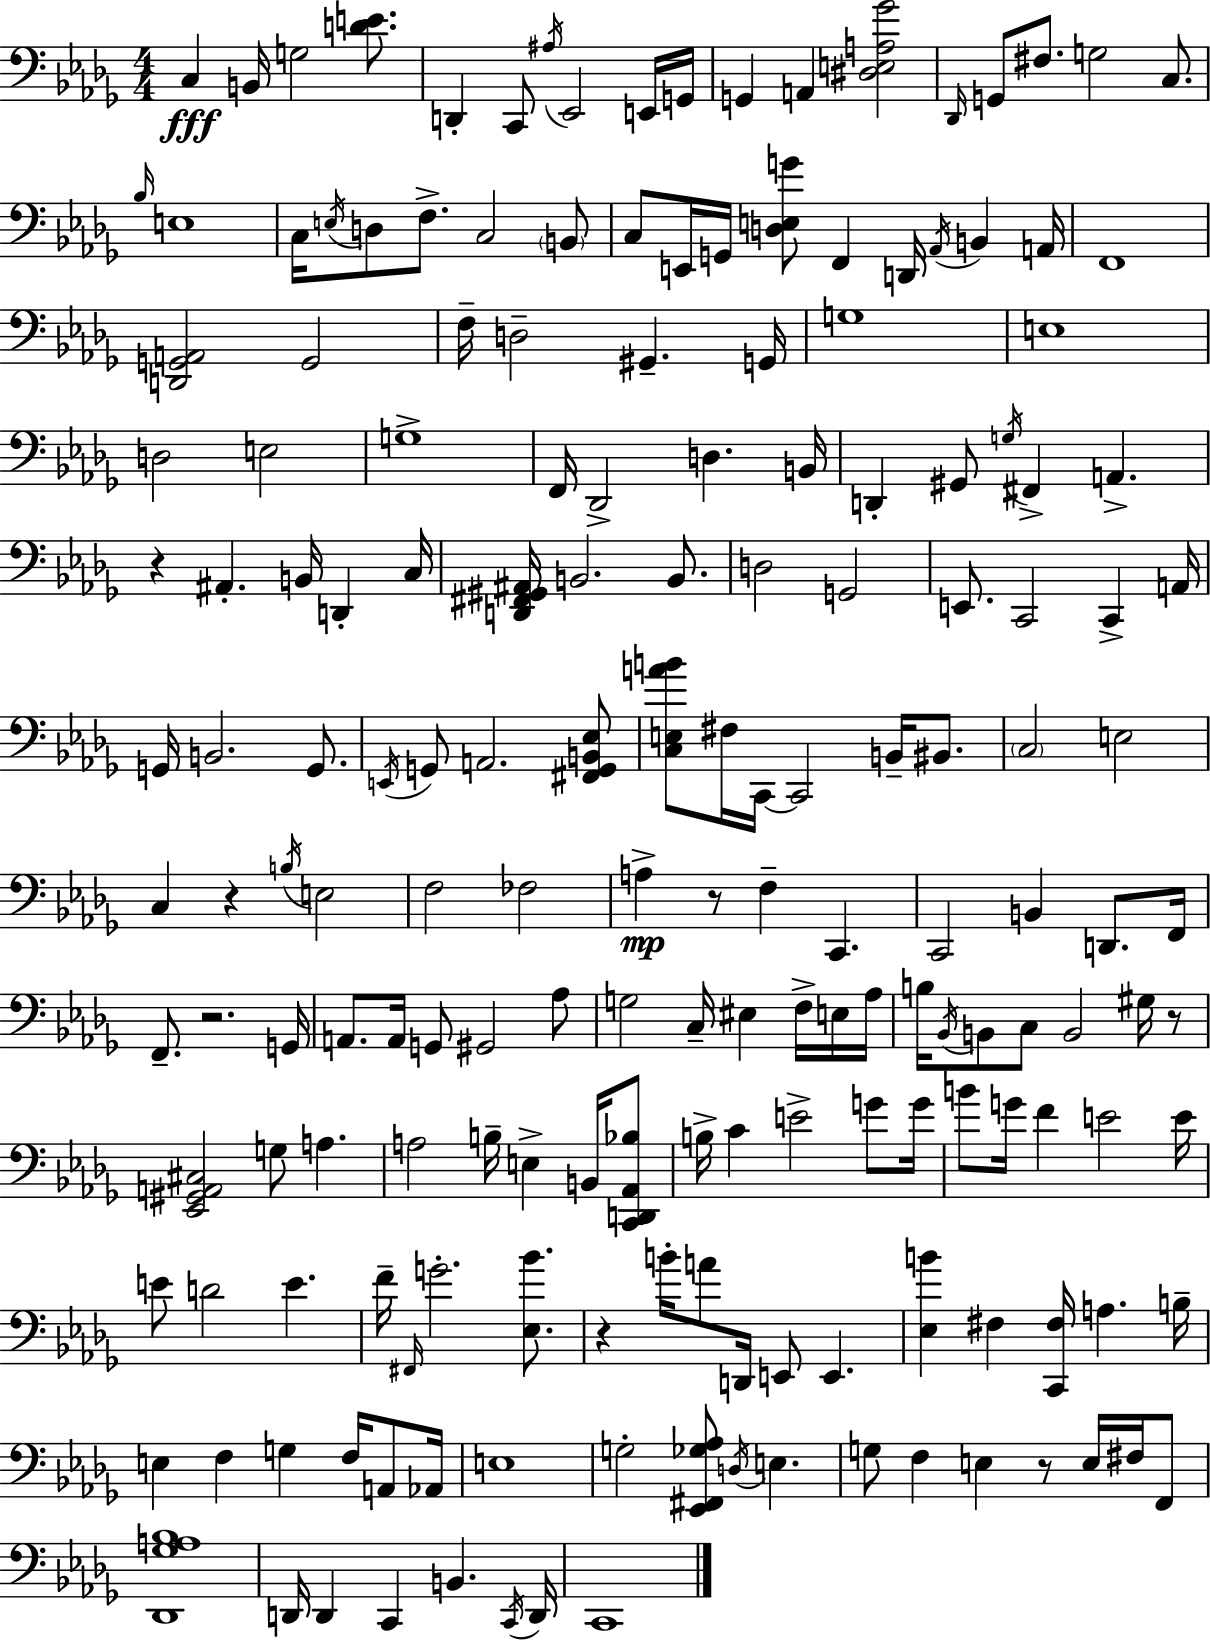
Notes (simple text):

C3/q B2/s G3/h [D4,E4]/e. D2/q C2/e {A#3/s} Eb2/h E2/s G2/s G2/q A2/q [D#3,E3,A3,Gb4]/h {Db2/s} G2/e F#3/e. G3/h C3/e. {Bb3/s} E3/w C3/s {E3/s} D3/e F3/e. C3/h B2/e C3/e E2/s G2/s [D3,E3,G4]/e F2/q D2/s {Ab2/s} B2/q A2/s F2/w [D2,G2,A2]/h G2/h F3/s D3/h G#2/q. G2/s G3/w E3/w D3/h E3/h G3/w F2/s Db2/h D3/q. B2/s D2/q G#2/e {G3/s} F#2/q A2/q. R/q A#2/q. B2/s D2/q C3/s [D2,F#2,G#2,A#2]/s B2/h. B2/e. D3/h G2/h E2/e. C2/h C2/q A2/s G2/s B2/h. G2/e. {E2/s} G2/e A2/h. [F#2,G2,B2,Eb3]/e [C3,E3,A4,B4]/e F#3/s C2/s C2/h B2/s B#2/e. C3/h E3/h C3/q R/q {B3/s} E3/h F3/h Fb3/h A3/q R/e F3/q C2/q. C2/h B2/q D2/e. F2/s F2/e. R/h. G2/s A2/e. A2/s G2/e G#2/h Ab3/e G3/h C3/s E#3/q F3/s E3/s Ab3/s B3/s {Bb2/s} B2/e C3/e B2/h G#3/s R/e [Eb2,G#2,A2,C#3]/h G3/e A3/q. A3/h B3/s E3/q B2/s [C2,D2,Ab2,Bb3]/e B3/s C4/q E4/h G4/e G4/s B4/e G4/s F4/q E4/h E4/s E4/e D4/h E4/q. F4/s {F#2/s} G4/h. [Eb3,Bb4]/e. R/q B4/s A4/e D2/s E2/e E2/q. [Eb3,B4]/q F#3/q [C2,F#3]/s A3/q. B3/s E3/q F3/q G3/q F3/s A2/e Ab2/s E3/w G3/h [Eb2,F#2,Gb3,Ab3]/e {D3/s} E3/q. G3/e F3/q E3/q R/e E3/s F#3/s F2/e [Db2,Gb3,A3,Bb3]/w D2/s D2/q C2/q B2/q. {C2/s} D2/s C2/w